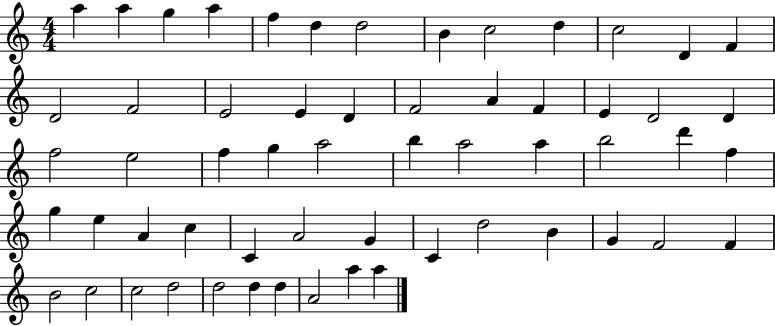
A5/q A5/q G5/q A5/q F5/q D5/q D5/h B4/q C5/h D5/q C5/h D4/q F4/q D4/h F4/h E4/h E4/q D4/q F4/h A4/q F4/q E4/q D4/h D4/q F5/h E5/h F5/q G5/q A5/h B5/q A5/h A5/q B5/h D6/q F5/q G5/q E5/q A4/q C5/q C4/q A4/h G4/q C4/q D5/h B4/q G4/q F4/h F4/q B4/h C5/h C5/h D5/h D5/h D5/q D5/q A4/h A5/q A5/q